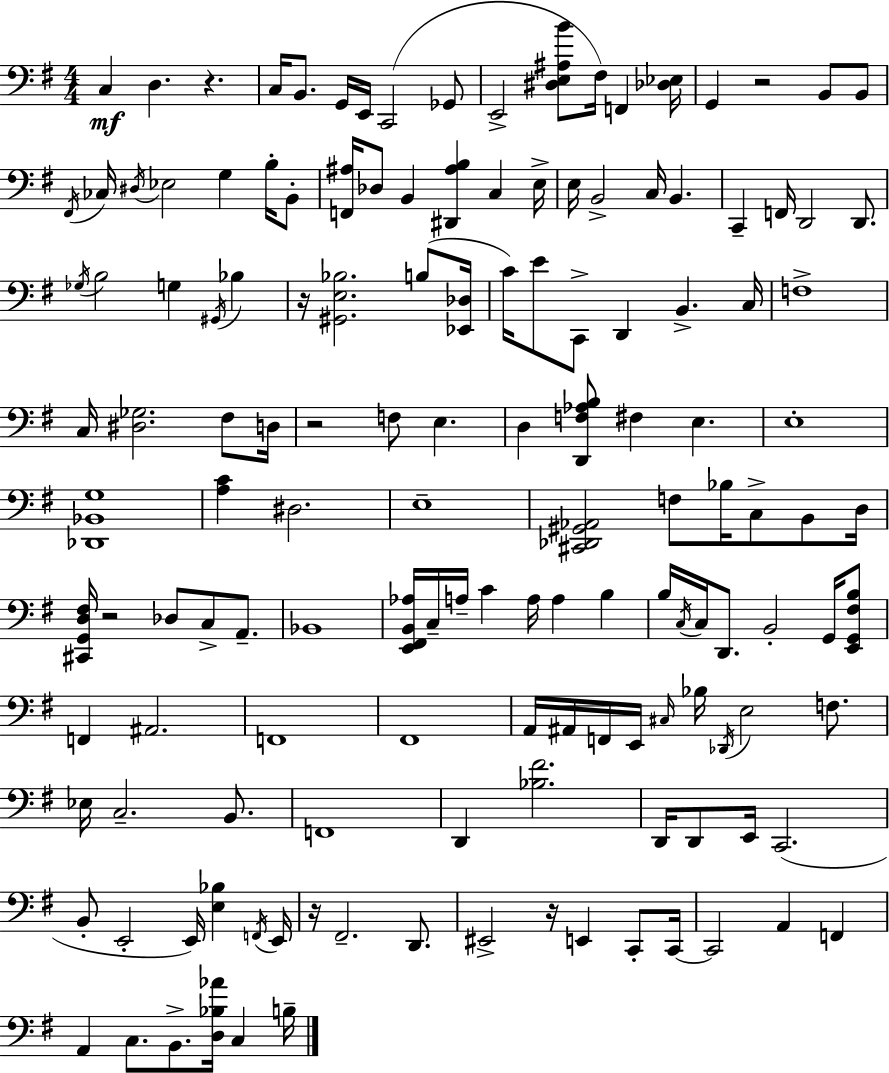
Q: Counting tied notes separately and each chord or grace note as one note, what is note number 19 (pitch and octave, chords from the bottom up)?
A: D#3